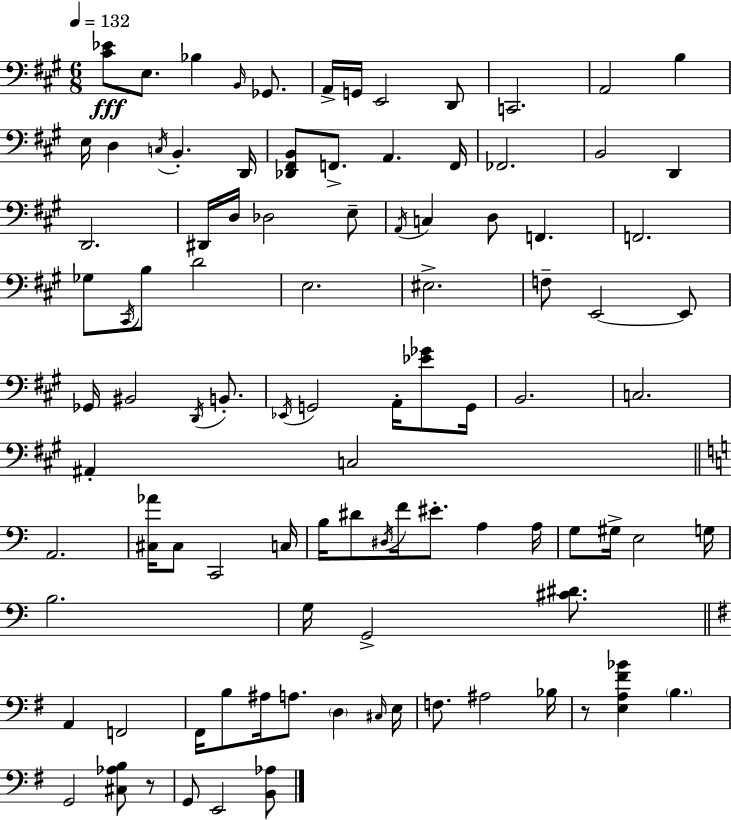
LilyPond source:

{
  \clef bass
  \numericTimeSignature
  \time 6/8
  \key a \major
  \tempo 4 = 132
  <cis' ees'>8\fff e8. bes4 \grace { b,16 } ges,8. | a,16-> g,16 e,2 d,8 | c,2. | a,2 b4 | \break e16 d4 \acciaccatura { c16 } b,4.-. d,16 | <des, fis, b,>8 f,8.-> a,4. f,16 | fes,2. | b,2 d,4 | \break d,2. | dis,16 d16 des2 e8-- | \acciaccatura { a,16 } c4 d8 f,4. | f,2. | \break ges8 \acciaccatura { cis,16 } b8 d'2 | e2. | eis2.-> | f8-- e,2~ e,8 | \break ges,16 bis,2 \acciaccatura { d,16 } b,8.-. | \acciaccatura { ees,16 } g,2 a,16-. <ees' ges'>8 g,16 | b,2. | c2. | \break ais,4-. c2 | \bar "||" \break \key a \minor a,2. | <cis aes'>16 cis8 c,2 c16 | b16 dis'8 \acciaccatura { dis16 } f'16 eis'8.-. a4 a16 | g8 gis16-> e2 g16 | \break b2. | g16 g,2-> <cis' dis'>8. | \bar "||" \break \key g \major a,4 f,2 | fis,16 b8 ais16 a8. \parenthesize d4 \grace { cis16 } e16 | f8. ais2 bes16 | r8 <e a fis' bes'>4 \parenthesize b4. | \break g,2 <cis aes b>8 r8 | g,8 e,2 <b, aes>8 | \bar "|."
}